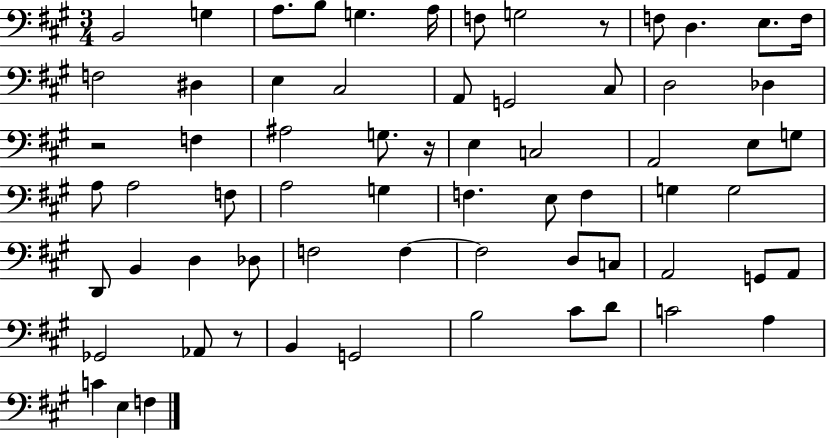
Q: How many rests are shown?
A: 4